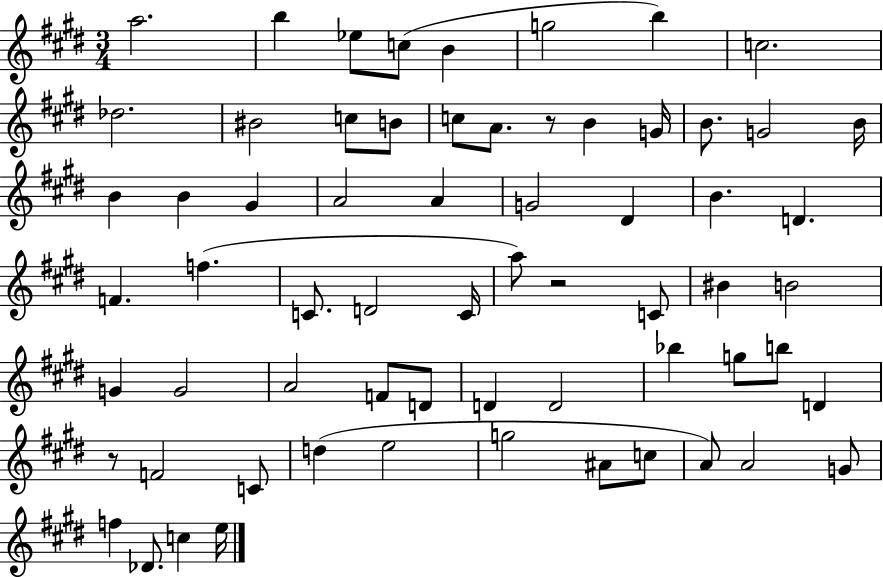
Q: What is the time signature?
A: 3/4